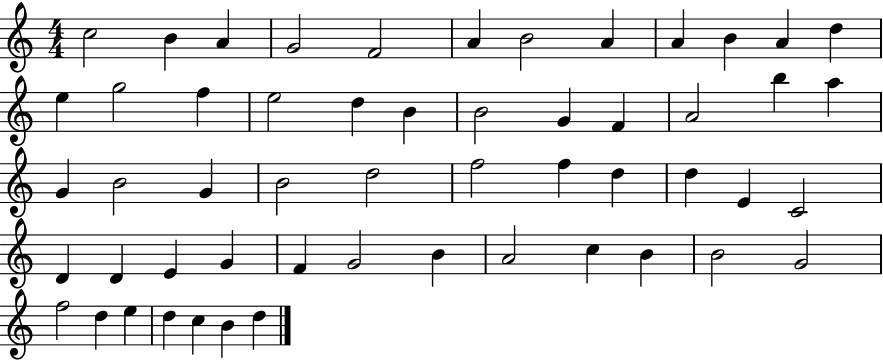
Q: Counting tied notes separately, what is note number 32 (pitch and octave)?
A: D5